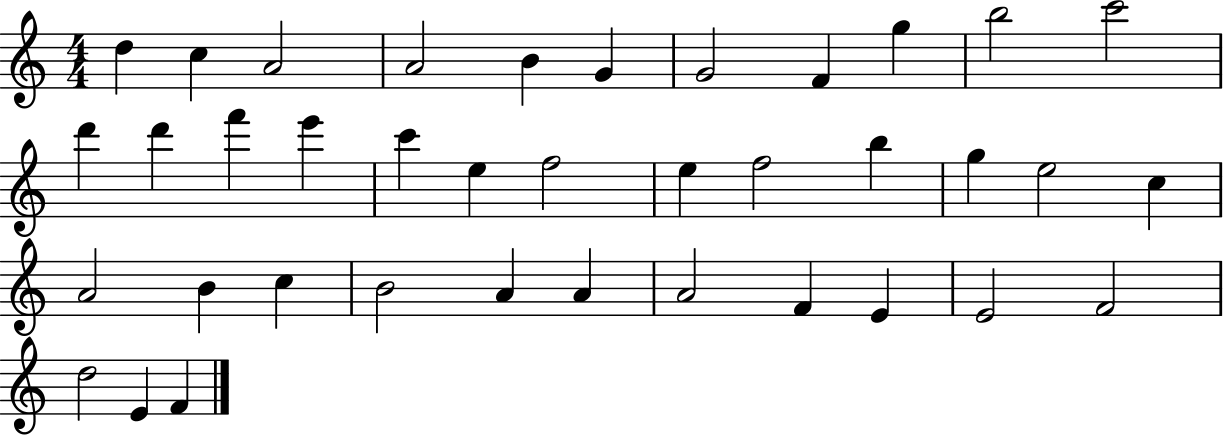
D5/q C5/q A4/h A4/h B4/q G4/q G4/h F4/q G5/q B5/h C6/h D6/q D6/q F6/q E6/q C6/q E5/q F5/h E5/q F5/h B5/q G5/q E5/h C5/q A4/h B4/q C5/q B4/h A4/q A4/q A4/h F4/q E4/q E4/h F4/h D5/h E4/q F4/q